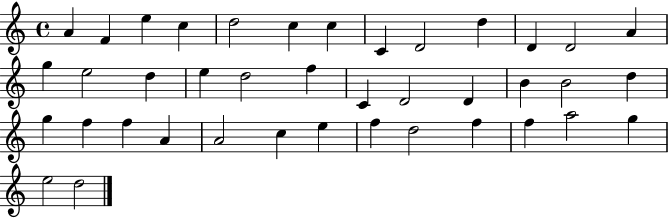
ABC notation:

X:1
T:
M:C
L:1/8
K:C
A2 F2 e2 c2 | d4 c2 c2 | C2 D4 d2 | D2 D4 A2 |
g2 e4 d2 | e2 d4 f2 | C2 D4 D2 | B2 B4 d2 |
g2 f2 f2 A2 | A4 c2 e2 | f2 d4 f2 | f2 a4 g2 |
e4 d4 |]